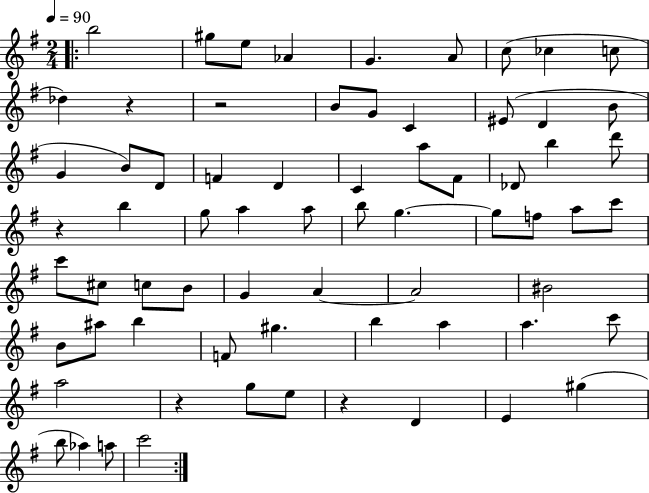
X:1
T:
M:2/4
L:1/8
Q:1/4=90
K:G
|: b4 | ^g e _A2 | G3 A | (c _c2 =c |
_d2) z2 | z4 | B G C2 | (^E D2 B |
G2 B) D | =F2 D2 | C2 a F | _D b2 =d' |
z2 b2 | g a2 a | b g3- | g =f a c' |
c' ^c =c B | G2 A2- | A4 | ^B4 |
B ^a b2 | =F ^g3 | b2 a2 | a3 c' |
a4 | z2 g e | z2 D2 | E2 (^g2 |
b _a2) =a | c'4 :|